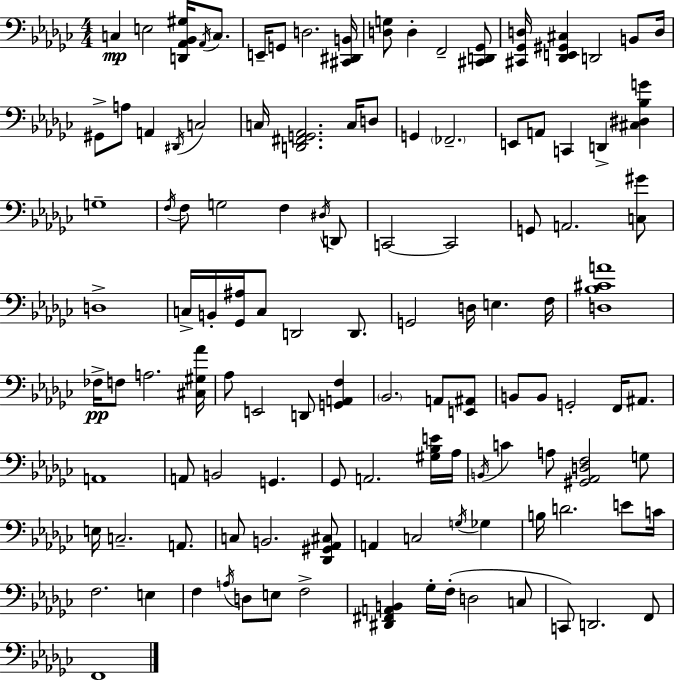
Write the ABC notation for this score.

X:1
T:
M:4/4
L:1/8
K:Ebm clef=bass
!mp!=C,2 =E,4 [=D,,A,,B,,^G,]/2 {/A,,/2} =C,3/2 | !tenuto!=E,,/2 =G,, =D,6 [^C,,^D,,=B,,]/2 | [=D,=G,] .=D,2 !tenuto!F,,4 [^C,,=D,,_G,,] | [^C,,G,,=D,]/2 [_D,,=E,,^G,,^C,]2 =D,,4 =B,, =D,/2 |
!accent!^G,, =A, =A,,2 {/^D,,/2} =C,4 | =C,/2 [=D,,^F,,=G,,A,,]6 =C,/2 =D, | =G,,2 !tenuto!_F,,6 | =E,, =A,, =C,,2 !accent!=D,,2 [^C,^D,B,=G]2 |
!tenuto!=G,8 | {/F,/2} F, =G,4 F,2 {/^D,/2} =D,, | =C,,4- =C,,4 | =G,, =A,,6 [=C,^G] |
!accent!=D,8 | !accent!=C,/2 .=B,,/2 [G,,^A,]/2 =C, =D,,4 =D,,3/2 | =G,,4 =D,/2 =E,3 F,/2 | [=D,B,^C=A]8 |
!pp!!accent!_F,/2 =F, =A,6 [^C,^G,_A]/2 | A, =E,,4 =D,, [=G,,=A,,F,]2 | B,,6 =A,, [=E,,^A,,] | =B,, =B,, .=G,,4 F,,/2 ^A,,3/2 |
=A,,8 | =A,, =B,,4 =G,,3 | G,, =A,,6 [^G,B,=E]/2 _A,/2 | {/=B,,/2} =C2 =A, [^G,,_A,,=D,F,]4 =G, |
=E,/2 !tenuto!=C,6 =A,,3/2 | =C, =B,,6 [D,,^G,,A,,^C,] | =A,,2 =C,4 {/=G,/2} _G,2 | =B,/2 =D6 =E =C/2 |
F,6 =E,2 | F,2 {/=A,/2} =D, =E, !accent!F,4 | [^D,,^F,,=A,,=B,,]2 .G,/2 (.=F,/2 =D,4 =C, | =C,,) =D,,6 F,, |
F,,8 |]